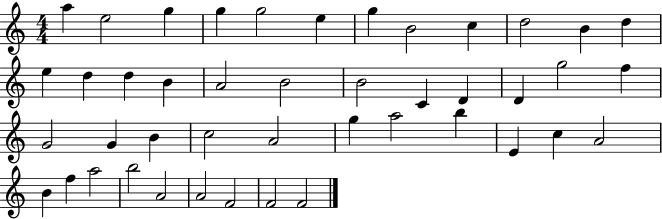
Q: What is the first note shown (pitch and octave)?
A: A5